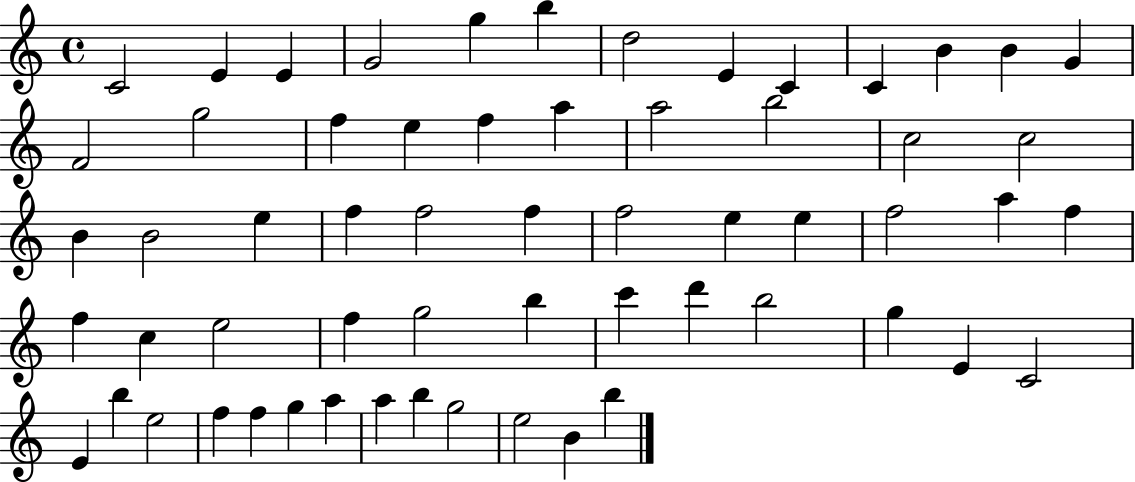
C4/h E4/q E4/q G4/h G5/q B5/q D5/h E4/q C4/q C4/q B4/q B4/q G4/q F4/h G5/h F5/q E5/q F5/q A5/q A5/h B5/h C5/h C5/h B4/q B4/h E5/q F5/q F5/h F5/q F5/h E5/q E5/q F5/h A5/q F5/q F5/q C5/q E5/h F5/q G5/h B5/q C6/q D6/q B5/h G5/q E4/q C4/h E4/q B5/q E5/h F5/q F5/q G5/q A5/q A5/q B5/q G5/h E5/h B4/q B5/q